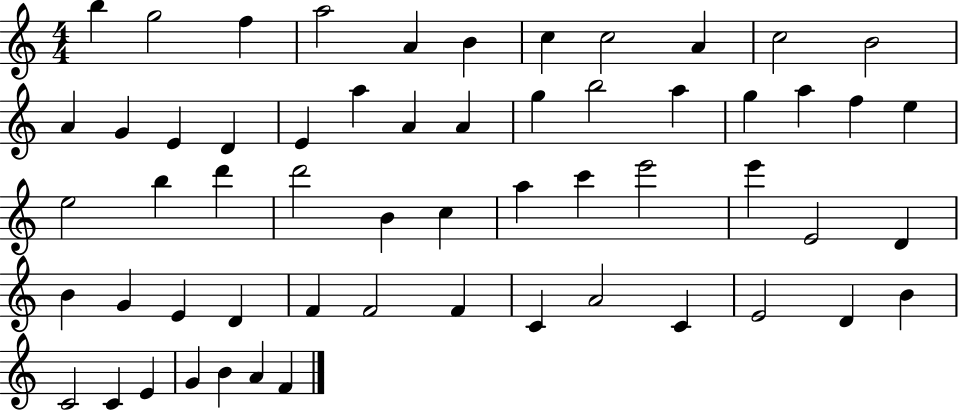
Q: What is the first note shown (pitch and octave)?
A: B5